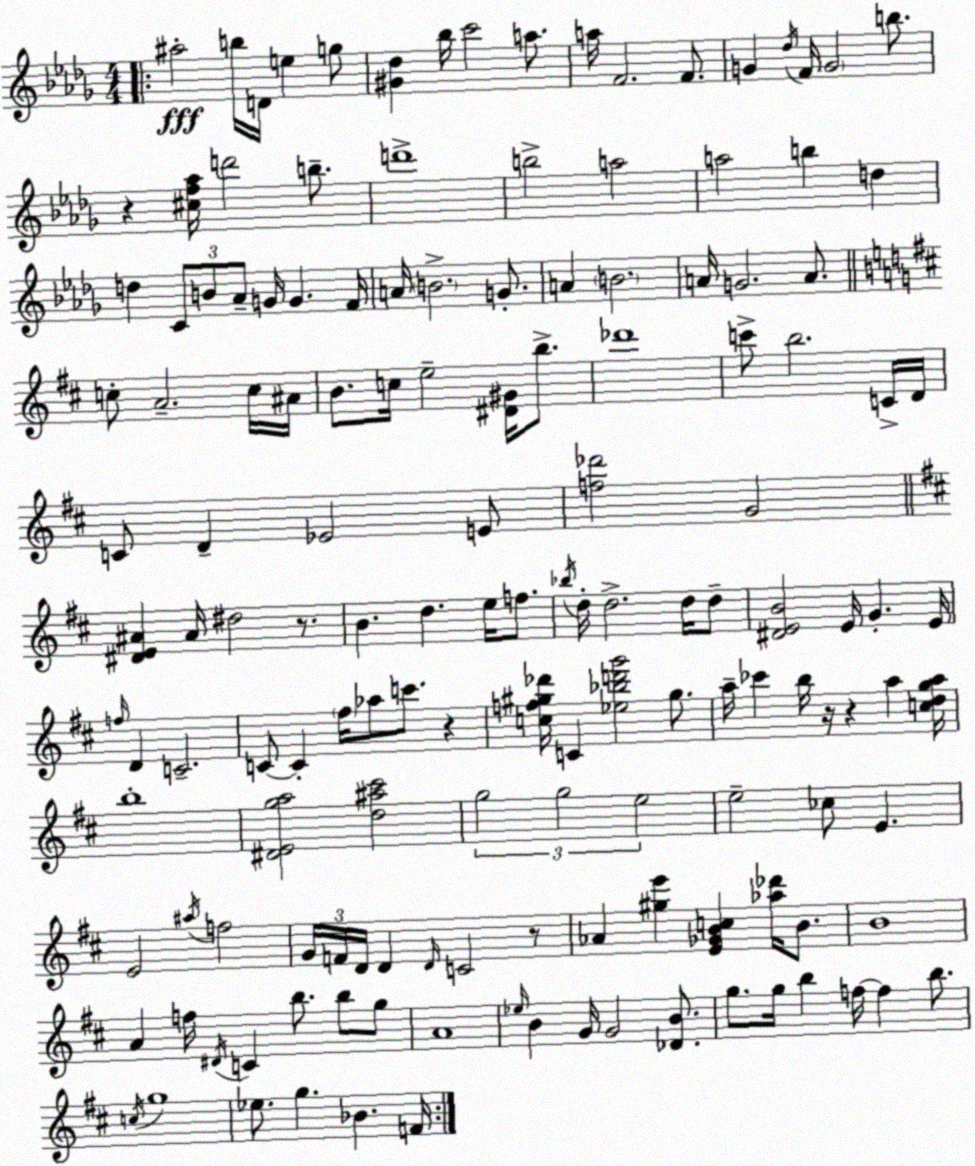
X:1
T:
M:4/4
L:1/8
K:Bbm
|: !fff!.^a4 =b/2 =D/2 =e2 =g | [^Gd]2 b/2 c'4 =a3/2 | =a/2 F6 F3/2 | =G2 {/d/2} F/2 =G4 =b3/2 |
z2 [^cfa]/2 =d'4 !tenuto!=b3/2 | !accent!=d'8 | !accent!=b4 =a4 | =a4 =b2 =d2 |
=d2 (3C =B !tenuto!A =G/2 =G3 F/2 | =A/2 !accent!=B6 .=G3/2 | =A2 =B6 | =A/2 =G6 =A3/2 ||
K:Bm
.=c !tenuto!A6 =c/2 ^A/2 | B3/2 =c/2 !tenuto!e4 [^D^G]/2 !accent!b3/2 | _d'8 | !accent!=c' b6 !accent!=C/2 D/2 |
=C !tenuto!D2 _E4 =E | [=f_d']4 G4 ||
K:Bm
[^DE^A]2 ^A/2 ^d4 z3/2 | B3 d3 e/2 =f3/2 | {/_b/2} .d/2 !accent!d6 d/2 !tenuto!d | [^DEB]4 E/2 .G3 E/2 |
{=f/2} D2 !tenuto!=C6 | =C- .=C2 f/2 _a =c'3/2 z2 | [=c=f^g_d']/2 =C2 [_e_b=d'=g']4 ^g3/2 | !tenuto!a/2 _c'2 b/2 z/2 z2 a2 [=cdga]/2 |
.b8 | [^DEga]4 [=d^ac']4 | (3g4 g4 e4 | !tenuto!e4 _c E3 |
E4 {/^a/2} =f4 | (3G/2 =F/2 D/2 D2 {D/2} =C4 z | _A2 [^ge']2 [E_GB=c]2 [_a_d']/2 B3/2 | B8 |
A2 =f/2 {/^D/2} =C2 b3/2 b g | A8 | {_e/2} B2 G/2 G4 [_DB]3/2 | g3/2 g/2 b2 =f/2- =f2 b3/2 |
{/=c/2} g8 | _e3/2 g3 _B3 =F/2 :|